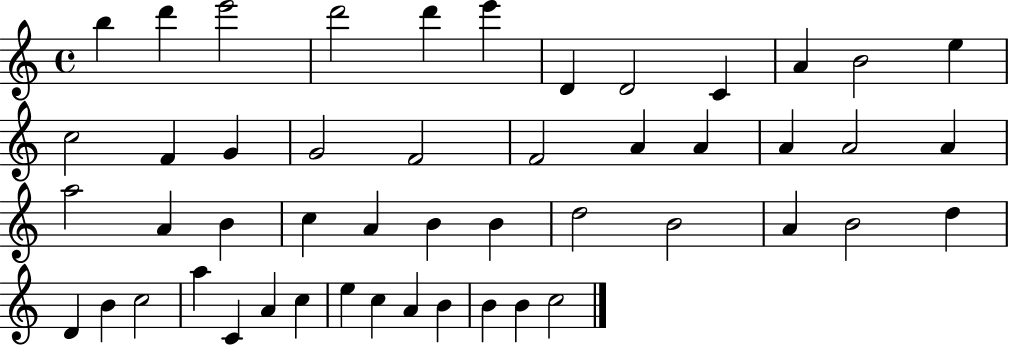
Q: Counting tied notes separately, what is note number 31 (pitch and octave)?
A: D5